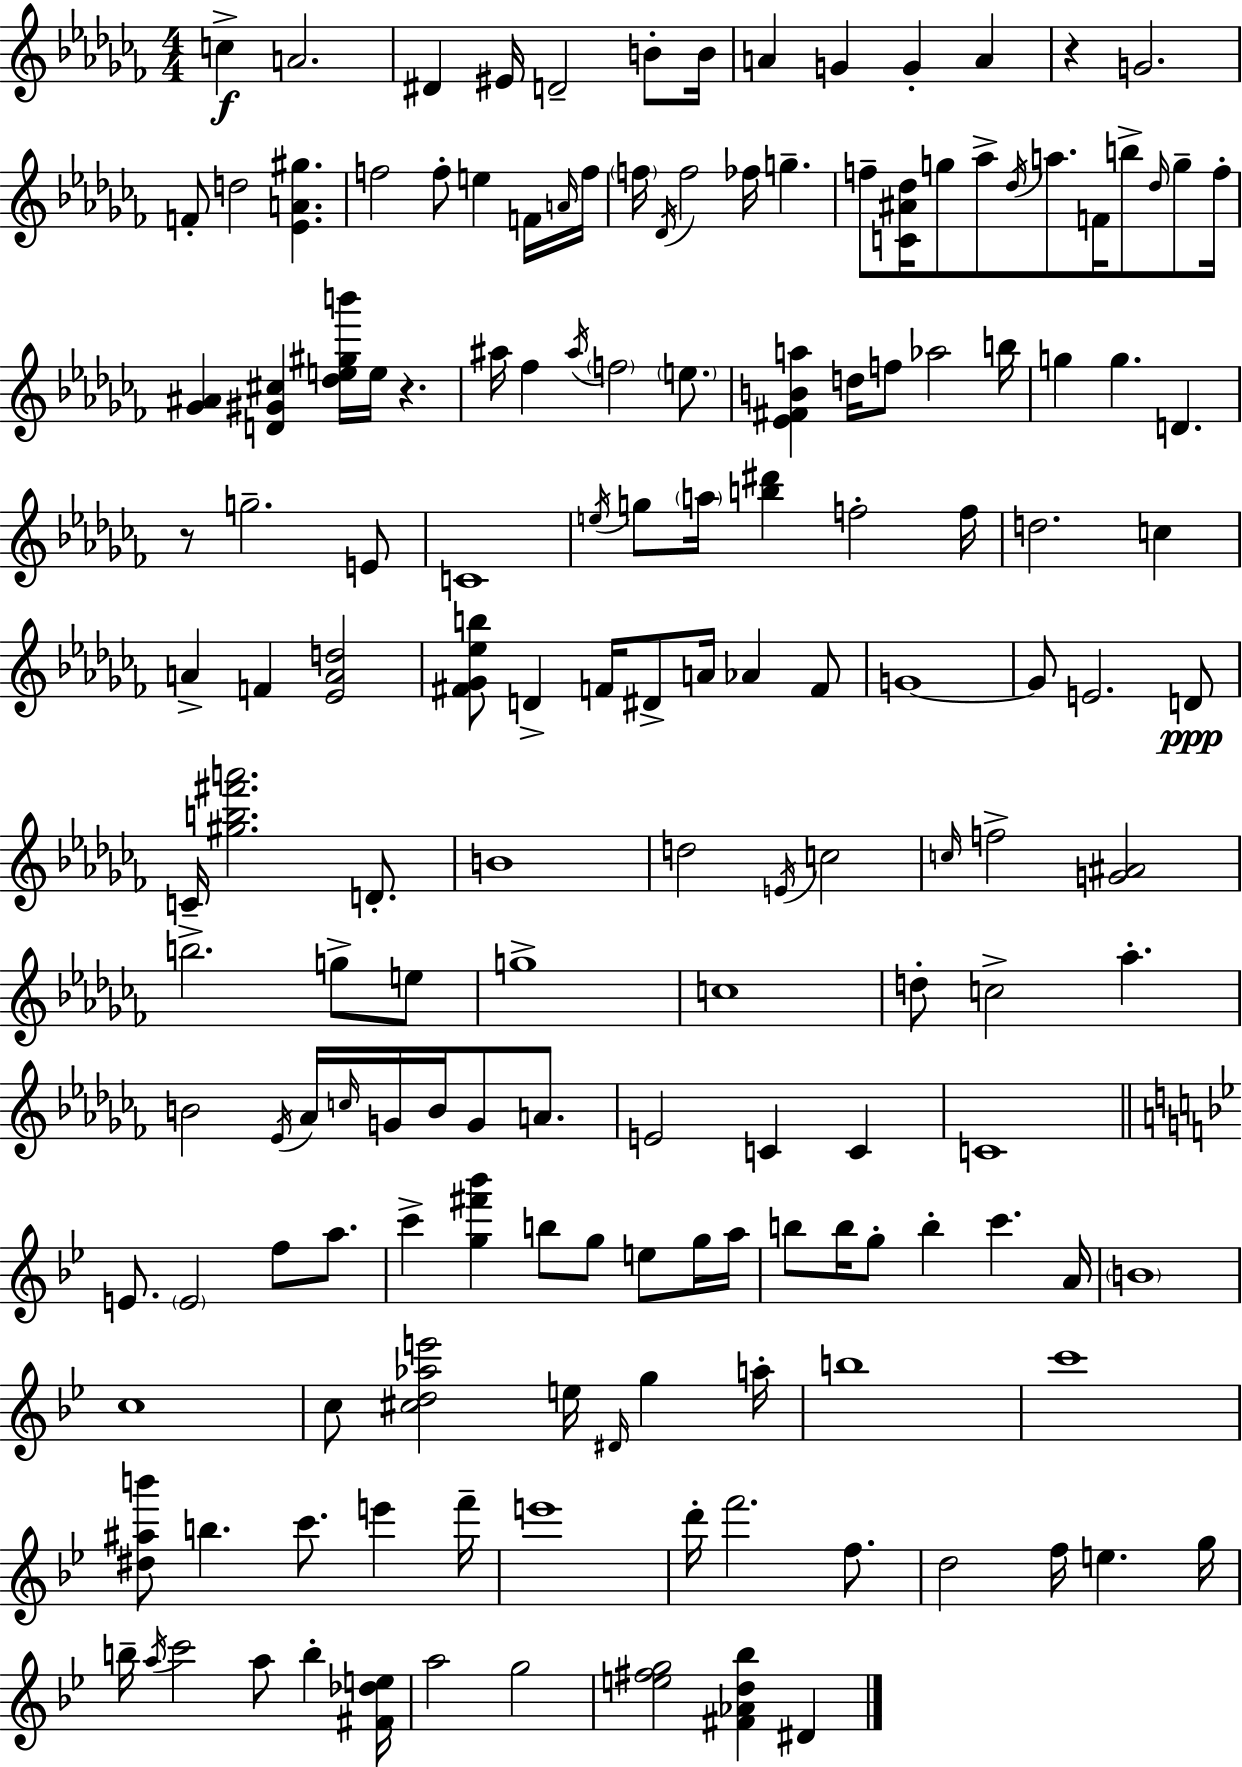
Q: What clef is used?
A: treble